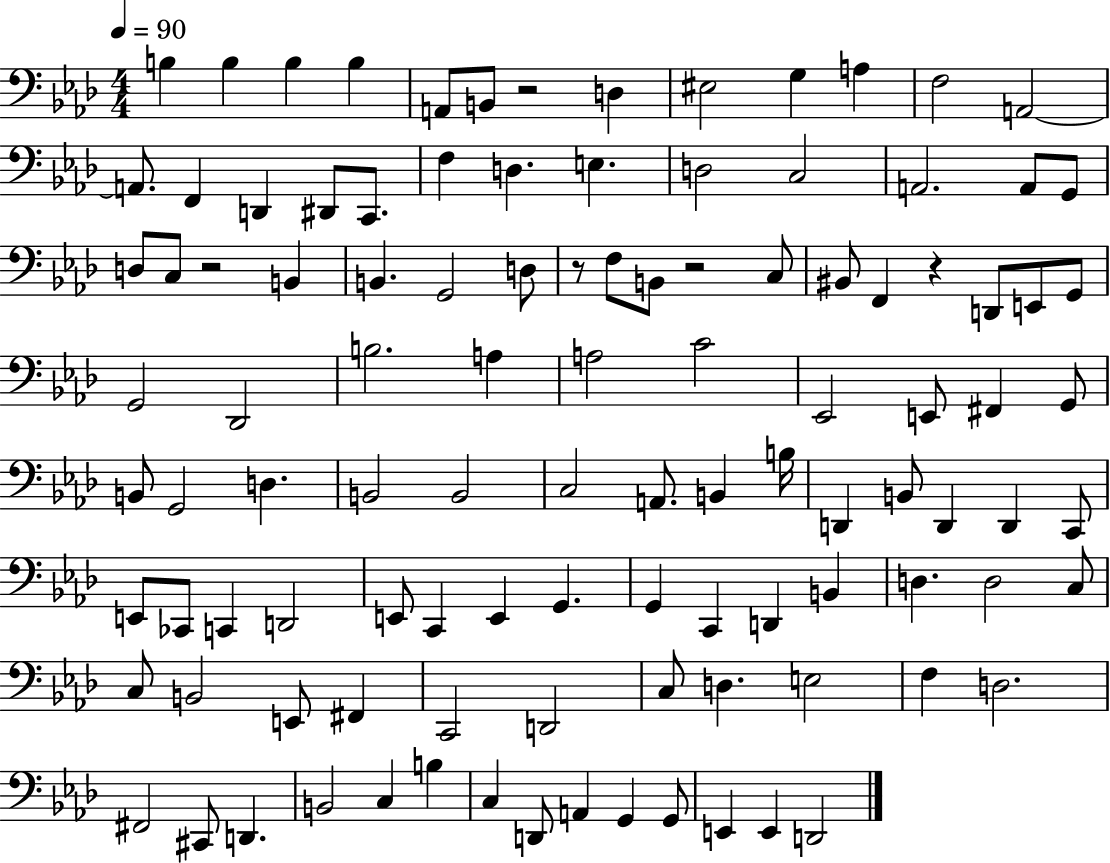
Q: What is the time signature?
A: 4/4